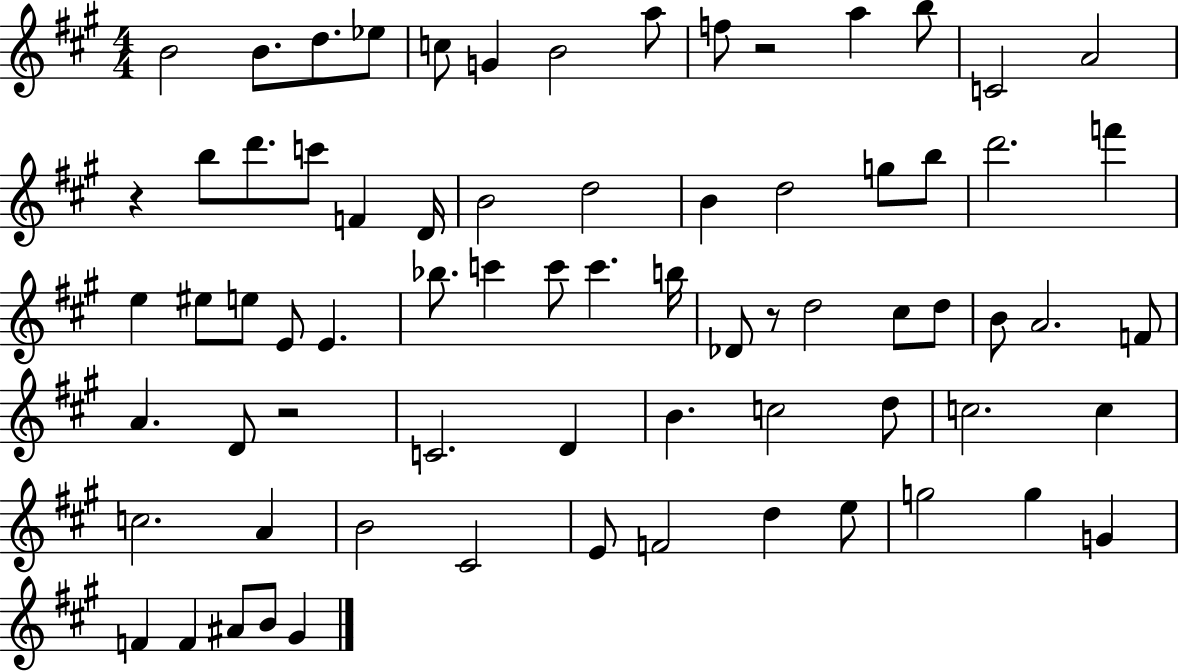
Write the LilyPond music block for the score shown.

{
  \clef treble
  \numericTimeSignature
  \time 4/4
  \key a \major
  b'2 b'8. d''8. ees''8 | c''8 g'4 b'2 a''8 | f''8 r2 a''4 b''8 | c'2 a'2 | \break r4 b''8 d'''8. c'''8 f'4 d'16 | b'2 d''2 | b'4 d''2 g''8 b''8 | d'''2. f'''4 | \break e''4 eis''8 e''8 e'8 e'4. | bes''8. c'''4 c'''8 c'''4. b''16 | des'8 r8 d''2 cis''8 d''8 | b'8 a'2. f'8 | \break a'4. d'8 r2 | c'2. d'4 | b'4. c''2 d''8 | c''2. c''4 | \break c''2. a'4 | b'2 cis'2 | e'8 f'2 d''4 e''8 | g''2 g''4 g'4 | \break f'4 f'4 ais'8 b'8 gis'4 | \bar "|."
}